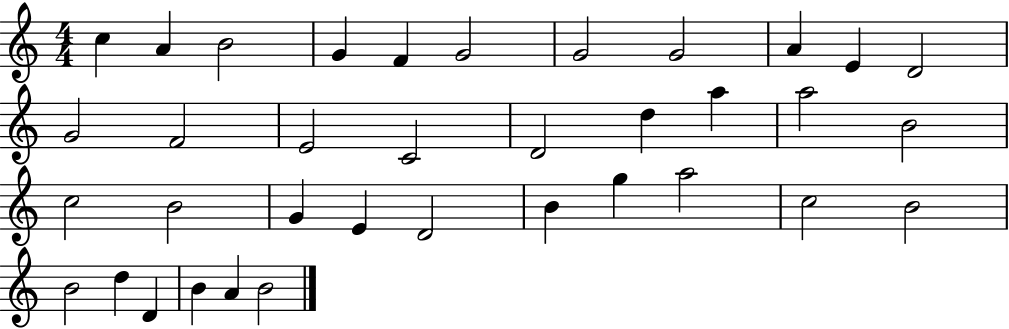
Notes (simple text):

C5/q A4/q B4/h G4/q F4/q G4/h G4/h G4/h A4/q E4/q D4/h G4/h F4/h E4/h C4/h D4/h D5/q A5/q A5/h B4/h C5/h B4/h G4/q E4/q D4/h B4/q G5/q A5/h C5/h B4/h B4/h D5/q D4/q B4/q A4/q B4/h